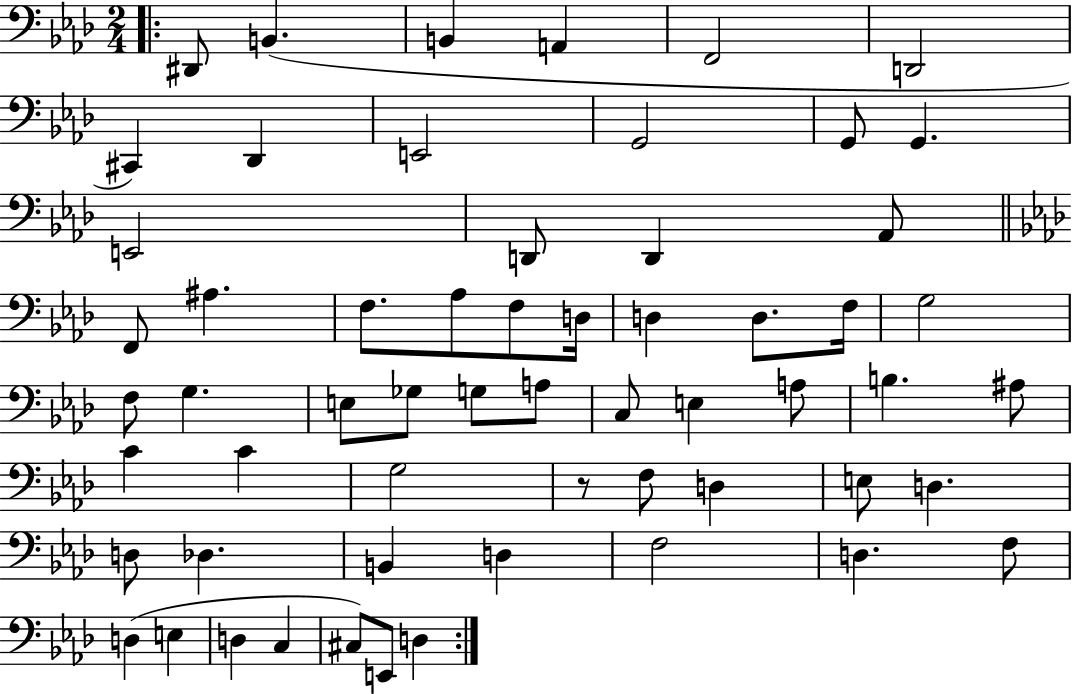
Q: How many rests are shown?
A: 1